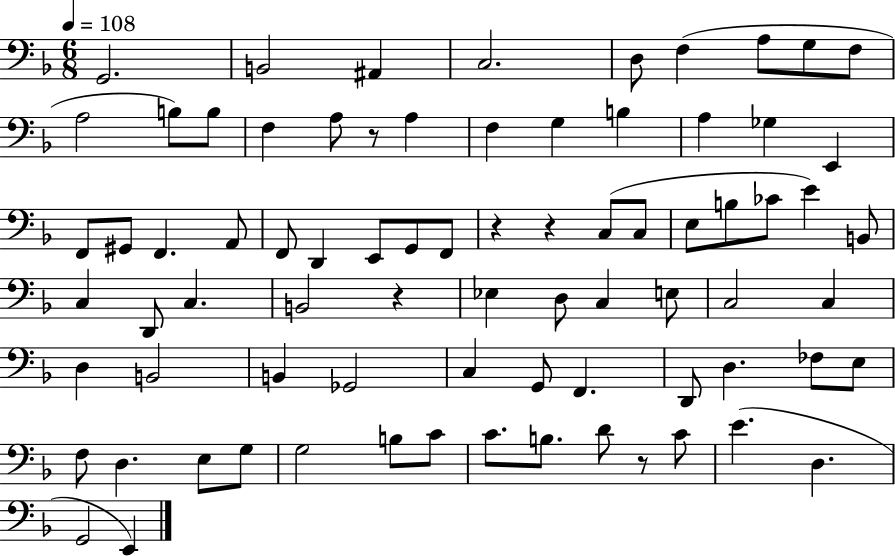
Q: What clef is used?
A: bass